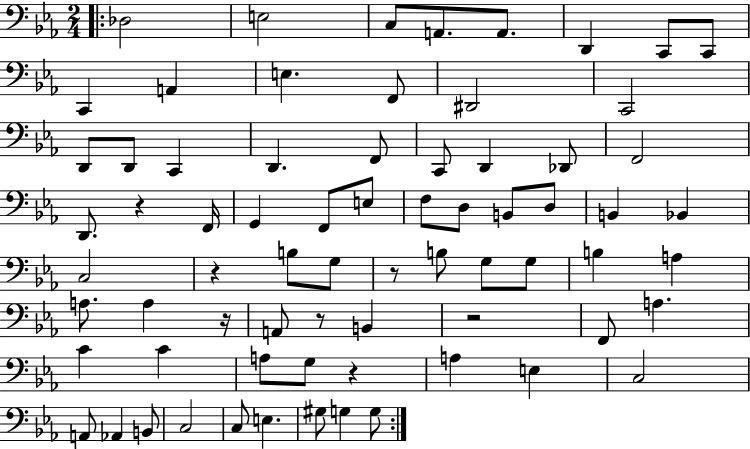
Db3/h E3/h C3/e A2/e. A2/e. D2/q C2/e C2/e C2/q A2/q E3/q. F2/e D#2/h C2/h D2/e D2/e C2/q D2/q. F2/e C2/e D2/q Db2/e F2/h D2/e. R/q F2/s G2/q F2/e E3/e F3/e D3/e B2/e D3/e B2/q Bb2/q C3/h R/q B3/e G3/e R/e B3/e G3/e G3/e B3/q A3/q A3/e. A3/q R/s A2/e R/e B2/q R/h F2/e A3/q. C4/q C4/q A3/e G3/e R/q A3/q E3/q C3/h A2/e Ab2/q B2/e C3/h C3/e E3/q. G#3/e G3/q G3/e